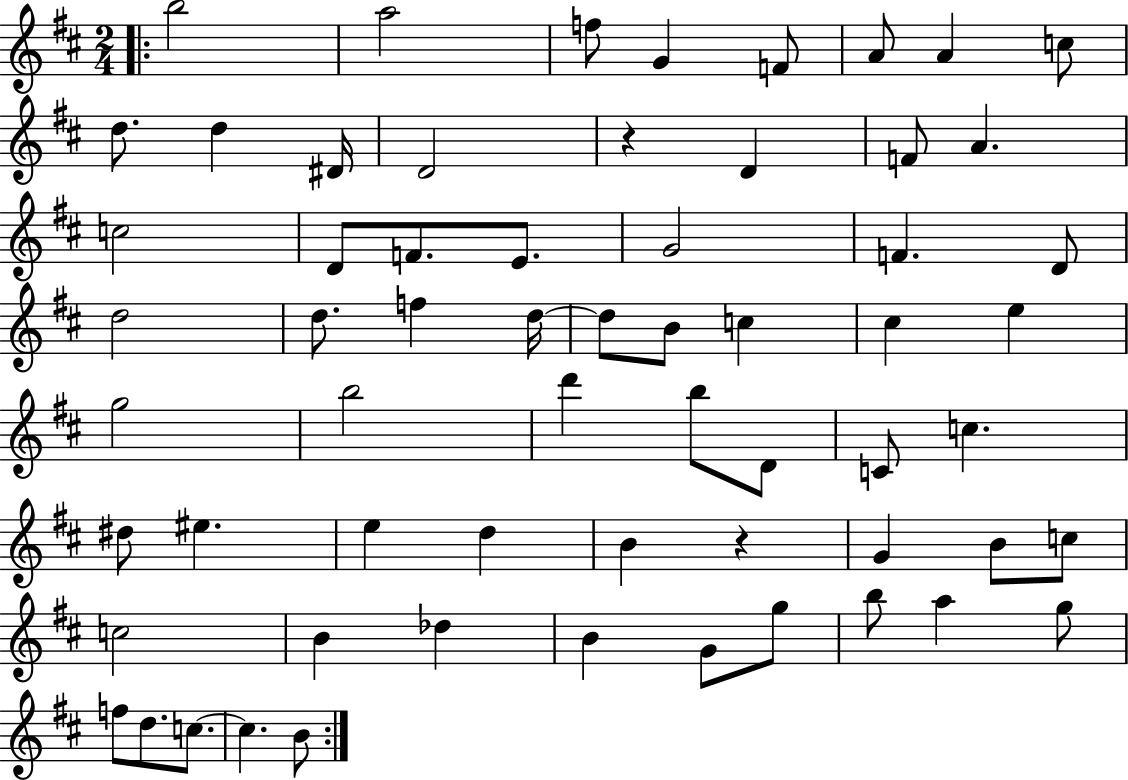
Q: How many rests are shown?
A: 2